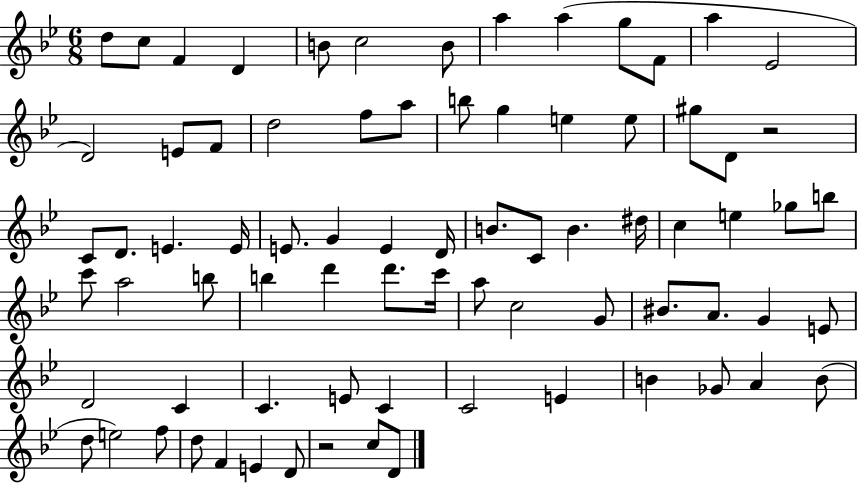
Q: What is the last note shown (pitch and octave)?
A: D4